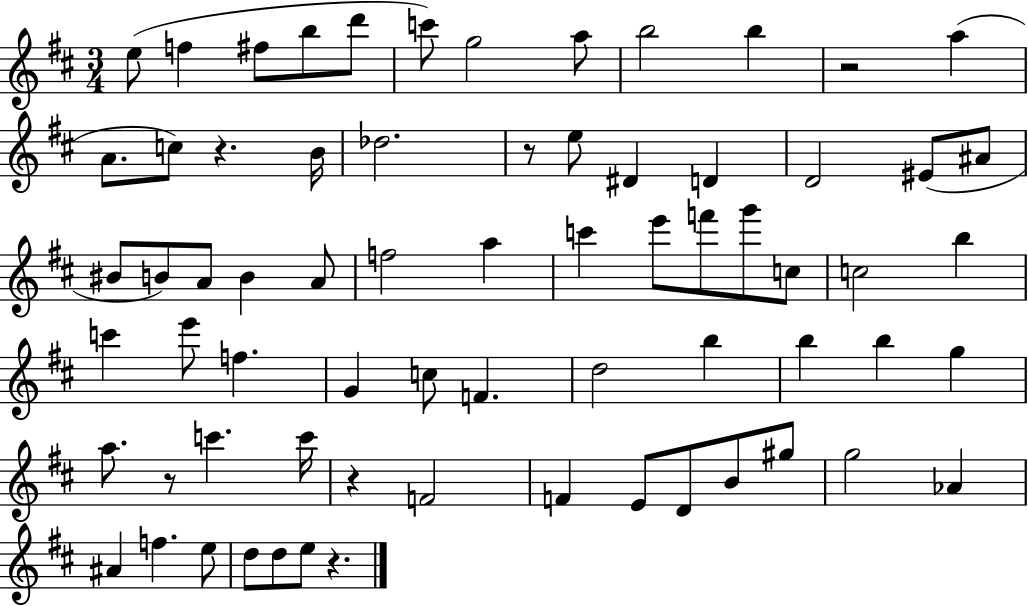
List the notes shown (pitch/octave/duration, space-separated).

E5/e F5/q F#5/e B5/e D6/e C6/e G5/h A5/e B5/h B5/q R/h A5/q A4/e. C5/e R/q. B4/s Db5/h. R/e E5/e D#4/q D4/q D4/h E#4/e A#4/e B#4/e B4/e A4/e B4/q A4/e F5/h A5/q C6/q E6/e F6/e G6/e C5/e C5/h B5/q C6/q E6/e F5/q. G4/q C5/e F4/q. D5/h B5/q B5/q B5/q G5/q A5/e. R/e C6/q. C6/s R/q F4/h F4/q E4/e D4/e B4/e G#5/e G5/h Ab4/q A#4/q F5/q. E5/e D5/e D5/e E5/e R/q.